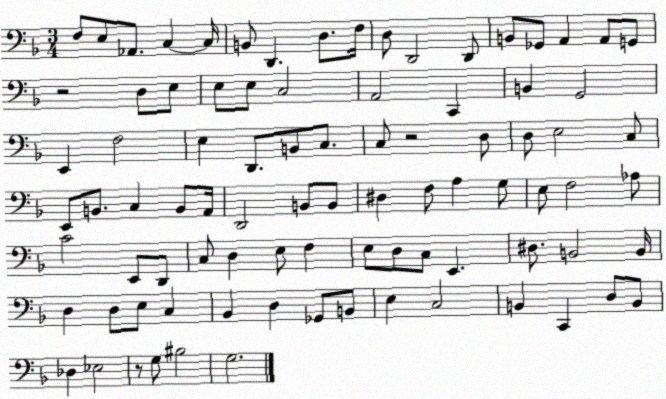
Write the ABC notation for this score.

X:1
T:
M:3/4
L:1/8
K:F clef=bass
F, E, _A,,3/2 C,2- C,/2 | =B,, D,,3 D,3/2 F,/2 | D, D,,4 D,, | =B,, _G,, A,,2 A,, =G,, |
z4 D, E, | E, E, C,4 | A,,4 C,,2 | =B,,2 G,,4 |
E,,2 F,4 | E,2 D,,3/2 =B,, C,3/2 | C, z4 D, | D, E,4 C, |
E,, =B,,3/2 C,2 =B,, A,,/2 | D,,4 =B,, =B,, | ^D,2 F, A,2 G, | E, F,4 _A, |
C4 E,, D,, | C, D,2 E, F,2 | E, D, C, E,,3 | ^D,3/2 =B,,4 =B,,/2 |
D,2 D, E, C,2 | B,,2 D,2 _G,, =B,, | E,2 C,4 | =B,,2 C,,2 D, =B,, |
_D,2 _E,4 | z G, ^B,4 | G,6 |]